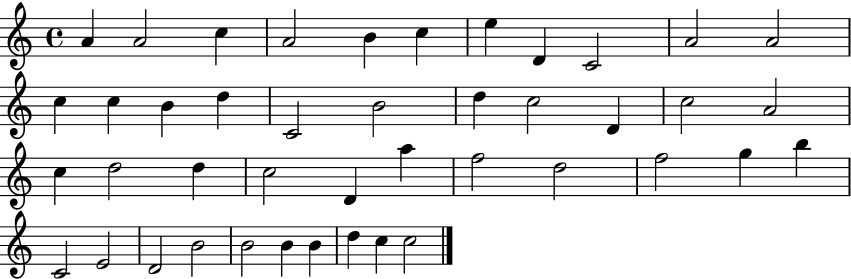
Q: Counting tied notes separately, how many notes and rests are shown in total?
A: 43